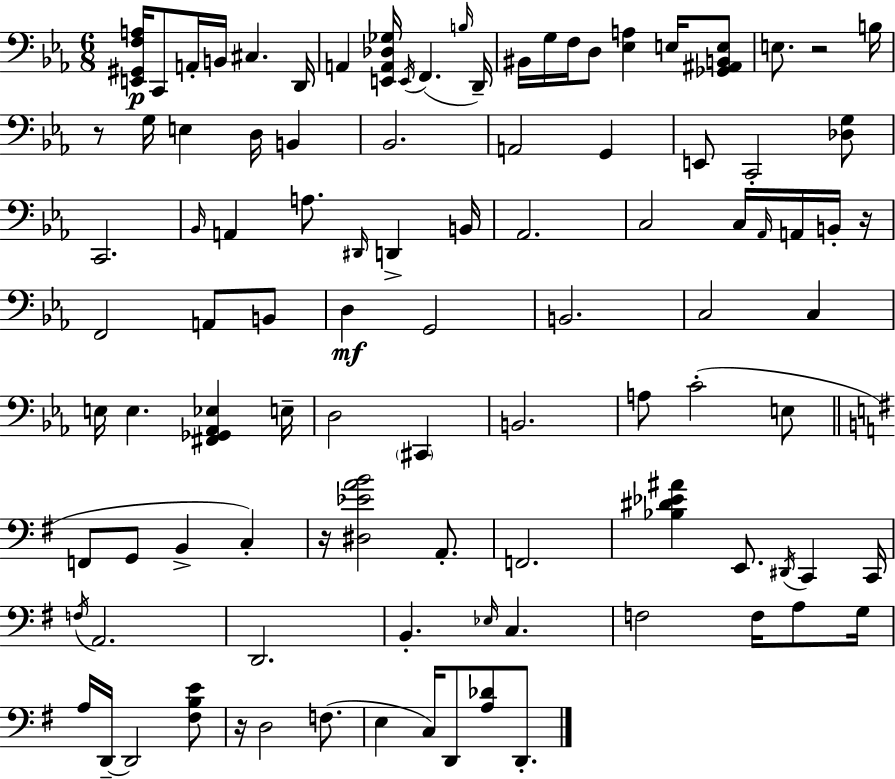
X:1
T:
M:6/8
L:1/8
K:Cm clef=bass
!p![=E,,^G,,F,=A,]/2 C,, .=A,,/2 =B,,/2 ^C,3 D,,/2 | =A,,2 [=E,,=A,,_D,_G,]/2 {/=E,,/2} (F,,3 {=B,/2} !tenuto!=D,,/2) | ^B,,/2 G,/2 F,/2 D, [E,=A,]2 =E,/2 [_G,,^A,,=B,,=E,] | =E,3/2 z4 =B,/2 |
z G,/2 =E,2 D,/2 =B,,2 | B,,6 | =A,,4 G,,2 | =E,, .C,,4 [_D,G,] |
C,,6 | {B,,/2} =A,,2 =A,3/2 {^D,,/2} !accent!=D,,2 =B,,/2 | A,,6 | C,4 C,/2 {A,,/2} =A,,/2 .=B,,/2 z/2 |
F,,4 =A,, =B,, | !mf!D,2 G,,4 | =B,,6 | C,4 C,2 |
=E,/2 =E,3 [^F,,_G,,A,,_E,]2 !tenuto!=E,/2 | D,4 ^C,,2 | =B,,6 | =A, (.C4 =E, ||
K:Em clef=bass
=F,, G,, !accent!B,,2 .C,2) | z/2 [^D,_EAB]4 .A,,3/2 | =F,,6 | [_B,^D_E^A]2 =E,,3/2 {/^D,,/2} C,,2 C,,/2 |
{/=F,/2} A,,6 | D,,6 | .B,,3 {_E,/2} C,3 | =F,4 =F,/2 A, G,/2 |
A,/2 !tenuto!D,,/2- D,,4 [F,B,E] | z/2 D,4 (=F,3/2 | E,2 C,/2) D,, [A,_D] .=D,,3/2 |]